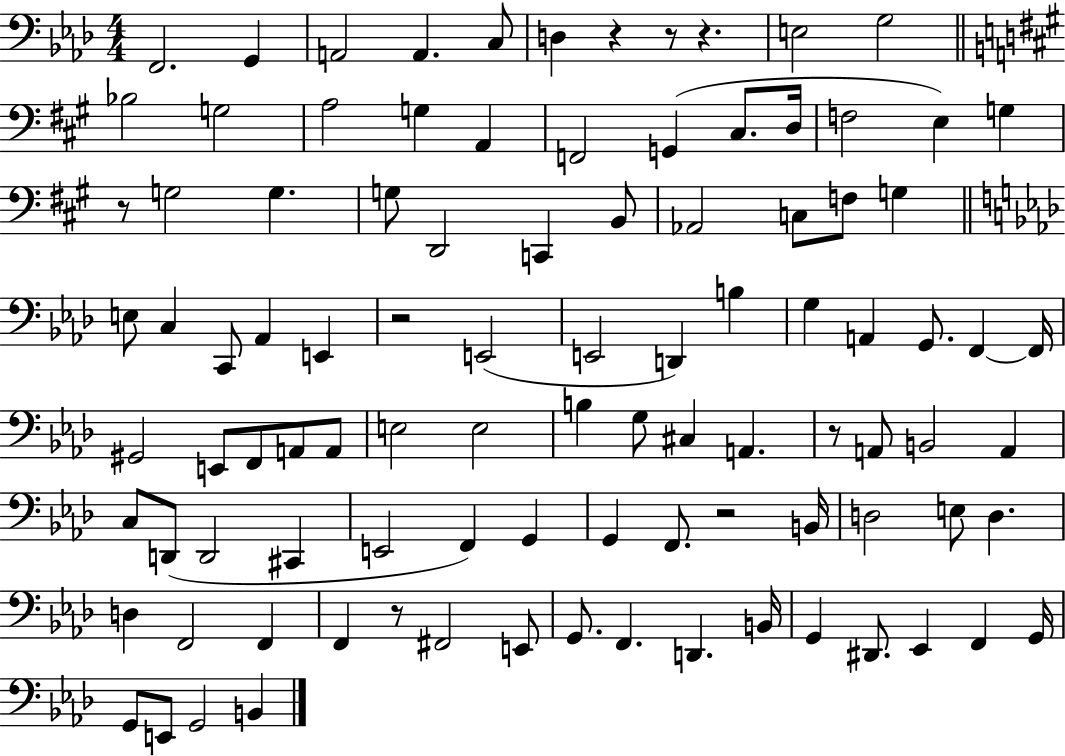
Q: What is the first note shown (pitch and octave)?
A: F2